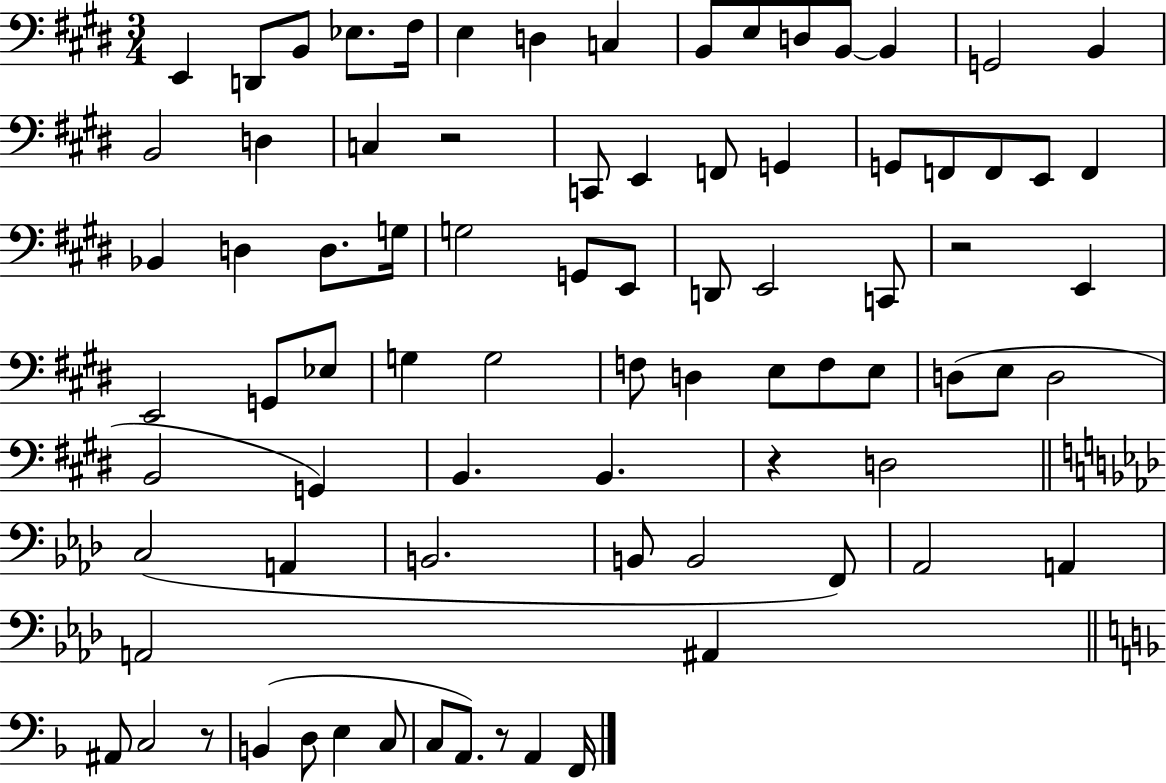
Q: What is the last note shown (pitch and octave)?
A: F2